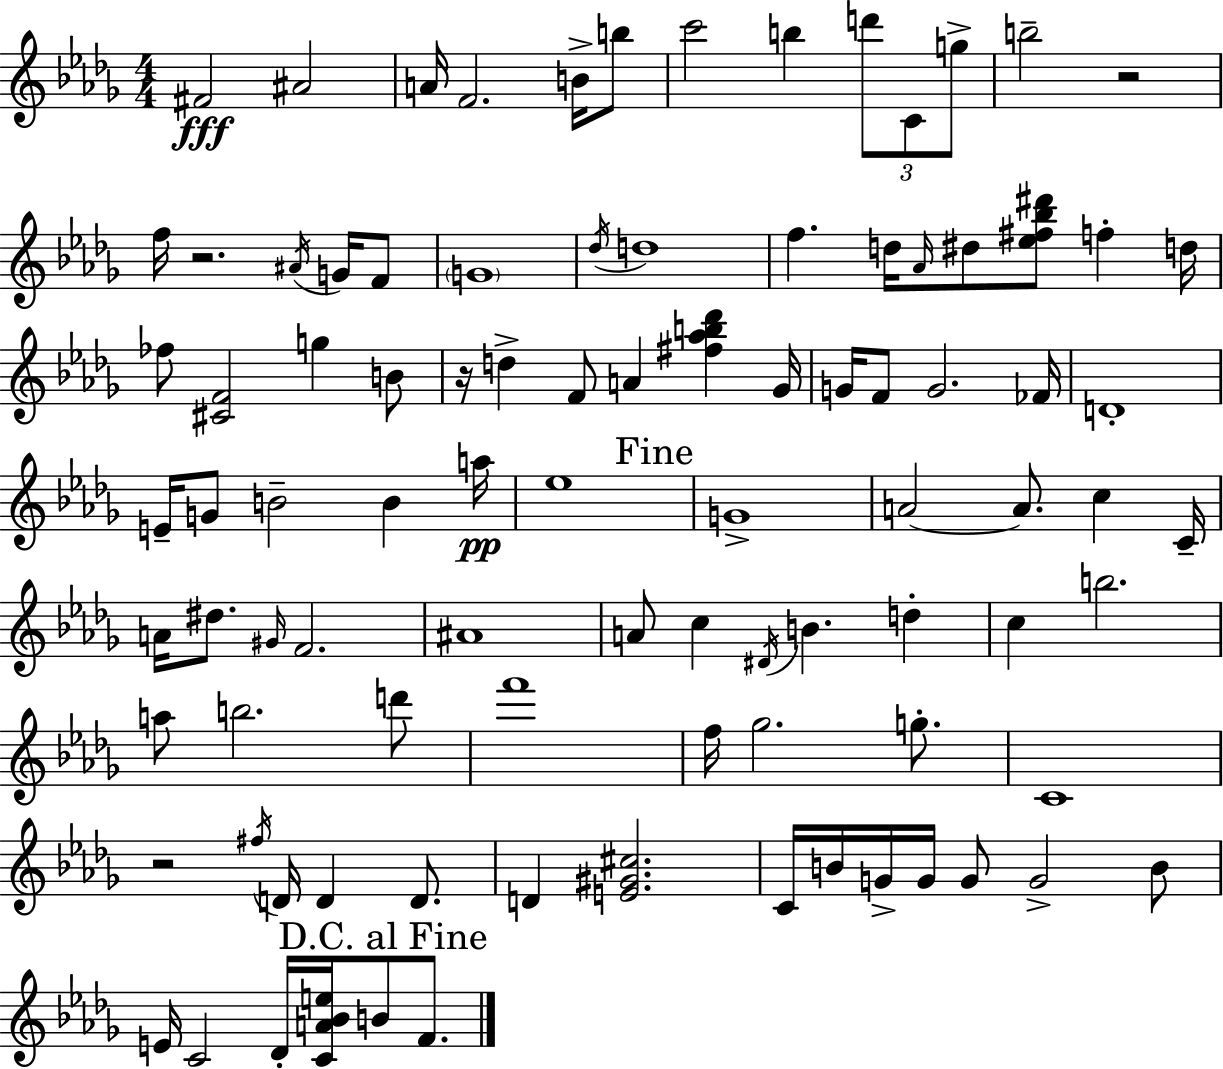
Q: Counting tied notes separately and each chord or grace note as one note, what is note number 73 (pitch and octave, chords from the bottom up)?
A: D4